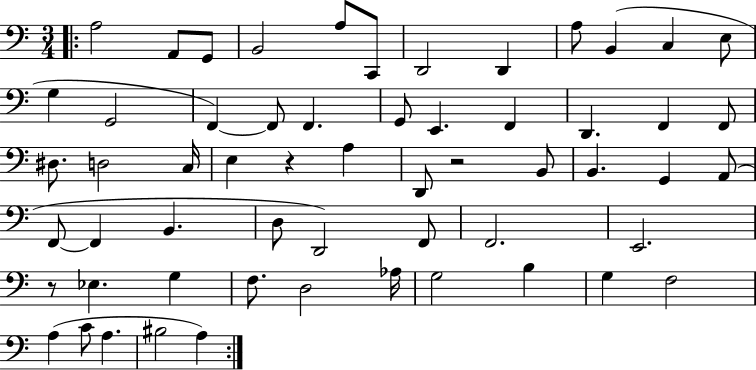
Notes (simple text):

A3/h A2/e G2/e B2/h A3/e C2/e D2/h D2/q A3/e B2/q C3/q E3/e G3/q G2/h F2/q F2/e F2/q. G2/e E2/q. F2/q D2/q. F2/q F2/e D#3/e. D3/h C3/s E3/q R/q A3/q D2/e R/h B2/e B2/q. G2/q A2/e F2/e F2/q B2/q. D3/e D2/h F2/e F2/h. E2/h. R/e Eb3/q. G3/q F3/e. D3/h Ab3/s G3/h B3/q G3/q F3/h A3/q C4/e A3/q. B#3/h A3/q